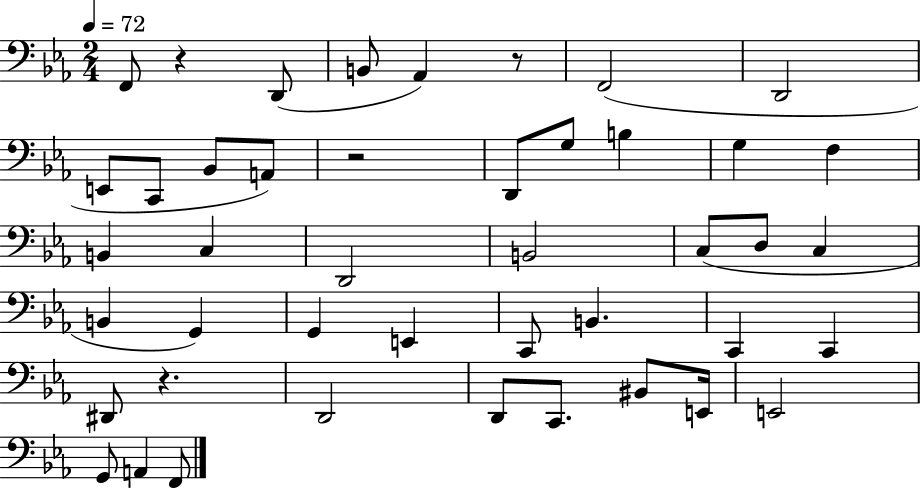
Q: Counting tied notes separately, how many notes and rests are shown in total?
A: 44